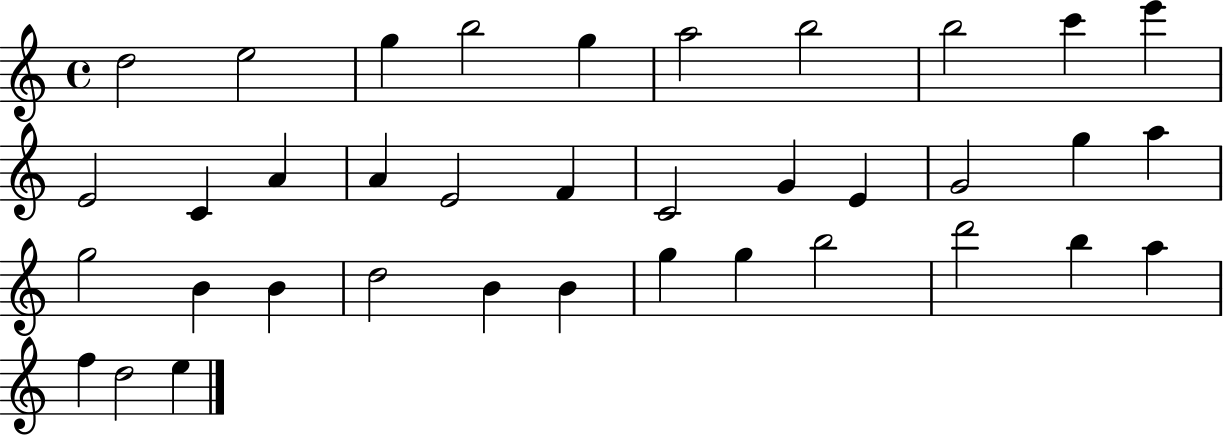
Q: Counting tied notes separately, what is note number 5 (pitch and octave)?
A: G5